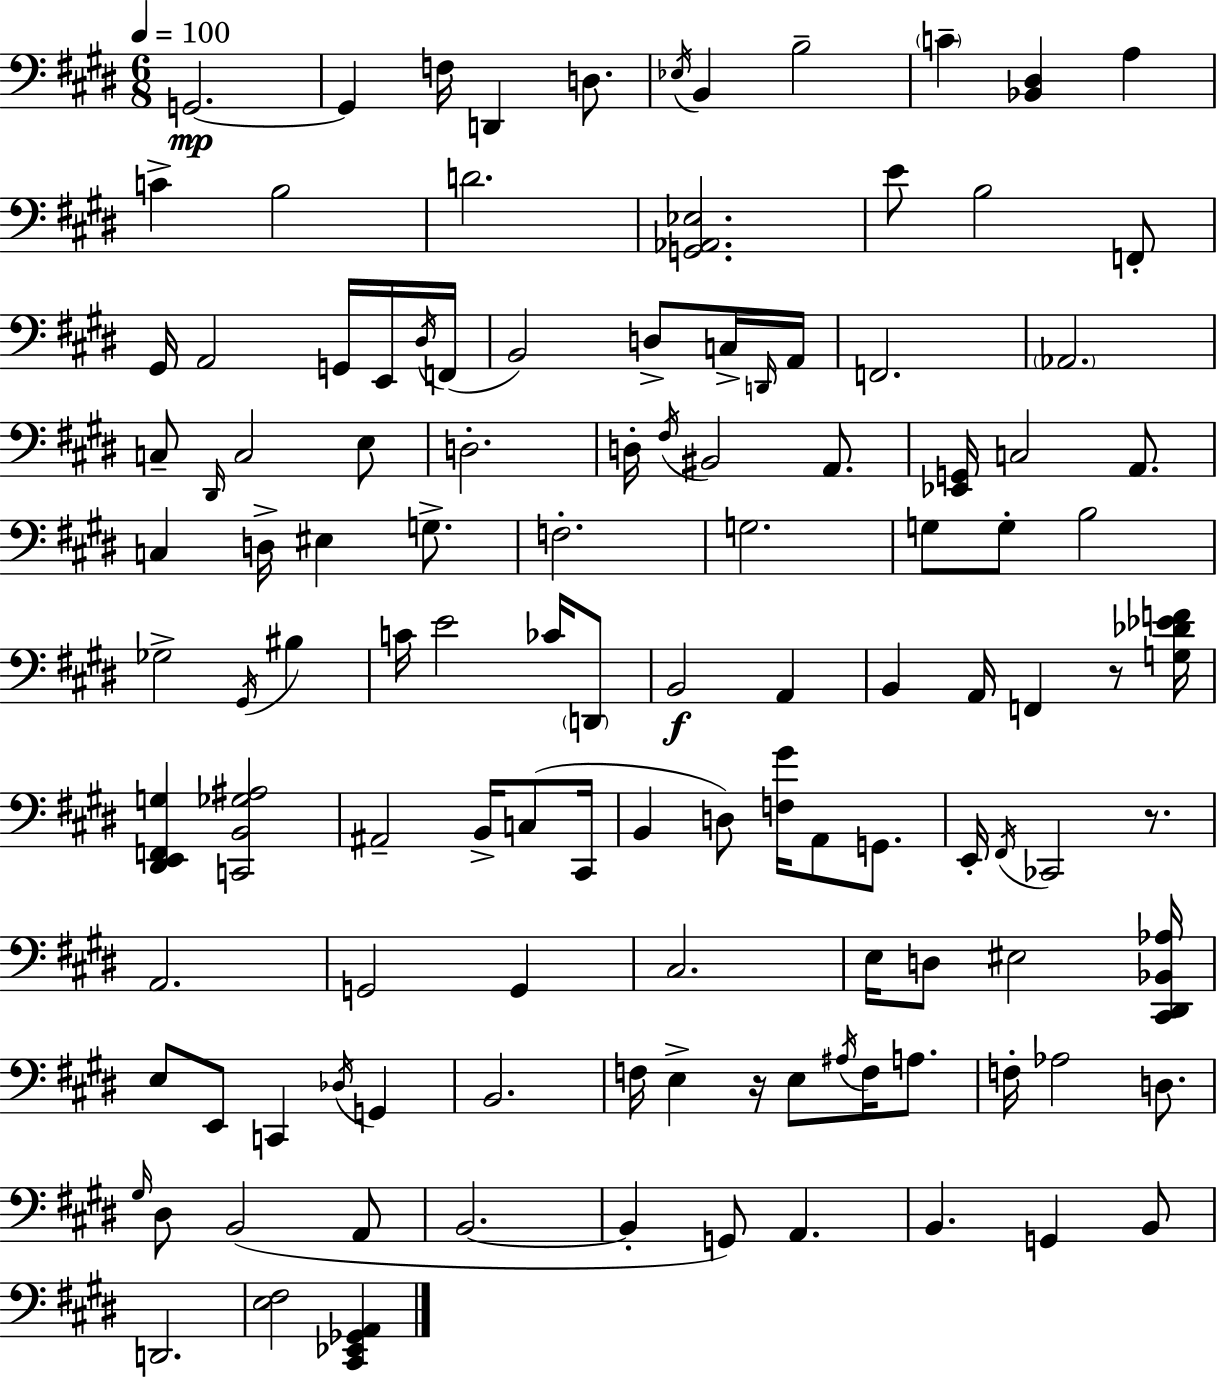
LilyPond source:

{
  \clef bass
  \numericTimeSignature
  \time 6/8
  \key e \major
  \tempo 4 = 100
  g,2.~\mp | g,4 f16 d,4 d8. | \acciaccatura { ees16 } b,4 b2-- | \parenthesize c'4-- <bes, dis>4 a4 | \break c'4-> b2 | d'2. | <g, aes, ees>2. | e'8 b2 f,8-. | \break gis,16 a,2 g,16 e,16 \acciaccatura { dis16 }( f,16 | b,2) d8-> c16-> \grace { d,16 } a,16 | f,2. | \parenthesize aes,2. | \break c8-- \grace { dis,16 } c2 e8 | d2.-. | d16-. \acciaccatura { fis16 } bis,2 a,8. | <ees, g,>16 c2 a,8. | \break c4 d16-> eis4 g8.-> | f2.-. | g2. | g8 g8-. b2 | \break ges2-> \acciaccatura { gis,16 } bis4 | c'16 e'2 ces'16 \parenthesize d,8 | b,2\f a,4 | b,4 a,16 f,4 r8 <g des' ees' f'>16 | \break <dis, e, f, g>4 <c, b, ges ais>2 | ais,2-- b,16-> c8( cis,16 | b,4 d8) <f gis'>16 a,8 g,8. | e,16-. \acciaccatura { fis,16 } ces,2 r8. | \break a,2. | g,2 g,4 | cis2. | e16 d8 eis2 <cis, dis, bes, aes>16 | \break e8 e,8 c,4 \acciaccatura { des16 } g,4 | b,2. | f16 e4-> r16 e8 \acciaccatura { ais16 } f16 a8. | f16-. aes2 d8. | \break \grace { gis16 } dis8 b,2( a,8 | b,2.~ | b,4-. g,8) a,4. | b,4. g,4 b,8 | \break d,2. | <e fis>2 <cis, ees, ges, a,>4 | \bar "|."
}